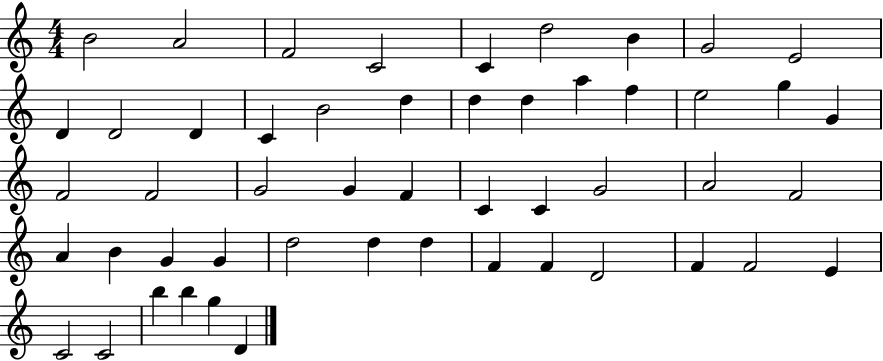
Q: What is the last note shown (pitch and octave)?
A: D4